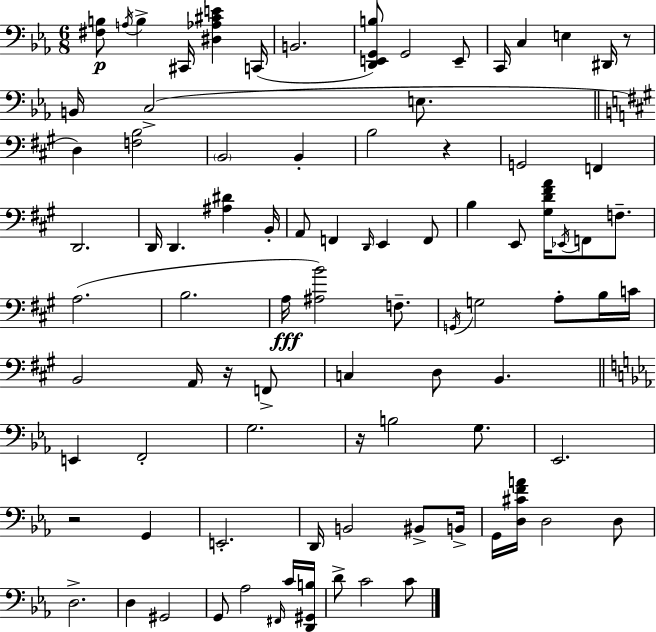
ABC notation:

X:1
T:
M:6/8
L:1/8
K:Eb clef=bass
!p![^F,=B,] {/=A,/2} !accent!=B,2 ^C,,/2 [^D,_A,^C=E]2 (=C,,/2 | =B,,6 | [D,,=E,,G,,=B,]) G,,4 !tenuto!=E,, | C,,/2 C,2 =E,2 ^D,,/2 z |
=B,,/2 (!accent!C,4 =E,3/2 ||
K:A clef=bass
D,2) [=F,B,]4 | B,,4 .B,,2 | B,4 z2 | =G,,4 =F,,2 |
D,,6 | D,,/2 D,,3 [^A,^D]2 .B,,/2 | A,, =F,,2 {D,,/2} E,,2 =F,, | B,2 E,, [G,DFA]/2 {/_E,,/2} =F,, !tenuto!=F,3/2 |
(A,6 | B,6 | !fff!A,/2 [^A,B]4) !tenuto!=F,3/2 | {/=G,,/2} =G,4 .A, B,/2 =C/2 |
B,,4 A,,/2 z/2 !accent!=F,, | =C,2 D, B,,3 ||
K:Cm clef=bass
=E,,2 .F,,4 | G,6 | z/2 =B,4 G,3/2 | E,,6 |
z4 G,,2 | .=E,,6 | D,,/2 =B,,4 !accent!^B,, !accent!=B,,/2 | G,,/2 [D,^CF=A]/2 D,4 D, |
!accent!D,6 | D,2 ^G,,4 | G,, A,4 {^F,,/2} C/2 [D,,^G,,=B,]/2 | !accent!D C4 C |]